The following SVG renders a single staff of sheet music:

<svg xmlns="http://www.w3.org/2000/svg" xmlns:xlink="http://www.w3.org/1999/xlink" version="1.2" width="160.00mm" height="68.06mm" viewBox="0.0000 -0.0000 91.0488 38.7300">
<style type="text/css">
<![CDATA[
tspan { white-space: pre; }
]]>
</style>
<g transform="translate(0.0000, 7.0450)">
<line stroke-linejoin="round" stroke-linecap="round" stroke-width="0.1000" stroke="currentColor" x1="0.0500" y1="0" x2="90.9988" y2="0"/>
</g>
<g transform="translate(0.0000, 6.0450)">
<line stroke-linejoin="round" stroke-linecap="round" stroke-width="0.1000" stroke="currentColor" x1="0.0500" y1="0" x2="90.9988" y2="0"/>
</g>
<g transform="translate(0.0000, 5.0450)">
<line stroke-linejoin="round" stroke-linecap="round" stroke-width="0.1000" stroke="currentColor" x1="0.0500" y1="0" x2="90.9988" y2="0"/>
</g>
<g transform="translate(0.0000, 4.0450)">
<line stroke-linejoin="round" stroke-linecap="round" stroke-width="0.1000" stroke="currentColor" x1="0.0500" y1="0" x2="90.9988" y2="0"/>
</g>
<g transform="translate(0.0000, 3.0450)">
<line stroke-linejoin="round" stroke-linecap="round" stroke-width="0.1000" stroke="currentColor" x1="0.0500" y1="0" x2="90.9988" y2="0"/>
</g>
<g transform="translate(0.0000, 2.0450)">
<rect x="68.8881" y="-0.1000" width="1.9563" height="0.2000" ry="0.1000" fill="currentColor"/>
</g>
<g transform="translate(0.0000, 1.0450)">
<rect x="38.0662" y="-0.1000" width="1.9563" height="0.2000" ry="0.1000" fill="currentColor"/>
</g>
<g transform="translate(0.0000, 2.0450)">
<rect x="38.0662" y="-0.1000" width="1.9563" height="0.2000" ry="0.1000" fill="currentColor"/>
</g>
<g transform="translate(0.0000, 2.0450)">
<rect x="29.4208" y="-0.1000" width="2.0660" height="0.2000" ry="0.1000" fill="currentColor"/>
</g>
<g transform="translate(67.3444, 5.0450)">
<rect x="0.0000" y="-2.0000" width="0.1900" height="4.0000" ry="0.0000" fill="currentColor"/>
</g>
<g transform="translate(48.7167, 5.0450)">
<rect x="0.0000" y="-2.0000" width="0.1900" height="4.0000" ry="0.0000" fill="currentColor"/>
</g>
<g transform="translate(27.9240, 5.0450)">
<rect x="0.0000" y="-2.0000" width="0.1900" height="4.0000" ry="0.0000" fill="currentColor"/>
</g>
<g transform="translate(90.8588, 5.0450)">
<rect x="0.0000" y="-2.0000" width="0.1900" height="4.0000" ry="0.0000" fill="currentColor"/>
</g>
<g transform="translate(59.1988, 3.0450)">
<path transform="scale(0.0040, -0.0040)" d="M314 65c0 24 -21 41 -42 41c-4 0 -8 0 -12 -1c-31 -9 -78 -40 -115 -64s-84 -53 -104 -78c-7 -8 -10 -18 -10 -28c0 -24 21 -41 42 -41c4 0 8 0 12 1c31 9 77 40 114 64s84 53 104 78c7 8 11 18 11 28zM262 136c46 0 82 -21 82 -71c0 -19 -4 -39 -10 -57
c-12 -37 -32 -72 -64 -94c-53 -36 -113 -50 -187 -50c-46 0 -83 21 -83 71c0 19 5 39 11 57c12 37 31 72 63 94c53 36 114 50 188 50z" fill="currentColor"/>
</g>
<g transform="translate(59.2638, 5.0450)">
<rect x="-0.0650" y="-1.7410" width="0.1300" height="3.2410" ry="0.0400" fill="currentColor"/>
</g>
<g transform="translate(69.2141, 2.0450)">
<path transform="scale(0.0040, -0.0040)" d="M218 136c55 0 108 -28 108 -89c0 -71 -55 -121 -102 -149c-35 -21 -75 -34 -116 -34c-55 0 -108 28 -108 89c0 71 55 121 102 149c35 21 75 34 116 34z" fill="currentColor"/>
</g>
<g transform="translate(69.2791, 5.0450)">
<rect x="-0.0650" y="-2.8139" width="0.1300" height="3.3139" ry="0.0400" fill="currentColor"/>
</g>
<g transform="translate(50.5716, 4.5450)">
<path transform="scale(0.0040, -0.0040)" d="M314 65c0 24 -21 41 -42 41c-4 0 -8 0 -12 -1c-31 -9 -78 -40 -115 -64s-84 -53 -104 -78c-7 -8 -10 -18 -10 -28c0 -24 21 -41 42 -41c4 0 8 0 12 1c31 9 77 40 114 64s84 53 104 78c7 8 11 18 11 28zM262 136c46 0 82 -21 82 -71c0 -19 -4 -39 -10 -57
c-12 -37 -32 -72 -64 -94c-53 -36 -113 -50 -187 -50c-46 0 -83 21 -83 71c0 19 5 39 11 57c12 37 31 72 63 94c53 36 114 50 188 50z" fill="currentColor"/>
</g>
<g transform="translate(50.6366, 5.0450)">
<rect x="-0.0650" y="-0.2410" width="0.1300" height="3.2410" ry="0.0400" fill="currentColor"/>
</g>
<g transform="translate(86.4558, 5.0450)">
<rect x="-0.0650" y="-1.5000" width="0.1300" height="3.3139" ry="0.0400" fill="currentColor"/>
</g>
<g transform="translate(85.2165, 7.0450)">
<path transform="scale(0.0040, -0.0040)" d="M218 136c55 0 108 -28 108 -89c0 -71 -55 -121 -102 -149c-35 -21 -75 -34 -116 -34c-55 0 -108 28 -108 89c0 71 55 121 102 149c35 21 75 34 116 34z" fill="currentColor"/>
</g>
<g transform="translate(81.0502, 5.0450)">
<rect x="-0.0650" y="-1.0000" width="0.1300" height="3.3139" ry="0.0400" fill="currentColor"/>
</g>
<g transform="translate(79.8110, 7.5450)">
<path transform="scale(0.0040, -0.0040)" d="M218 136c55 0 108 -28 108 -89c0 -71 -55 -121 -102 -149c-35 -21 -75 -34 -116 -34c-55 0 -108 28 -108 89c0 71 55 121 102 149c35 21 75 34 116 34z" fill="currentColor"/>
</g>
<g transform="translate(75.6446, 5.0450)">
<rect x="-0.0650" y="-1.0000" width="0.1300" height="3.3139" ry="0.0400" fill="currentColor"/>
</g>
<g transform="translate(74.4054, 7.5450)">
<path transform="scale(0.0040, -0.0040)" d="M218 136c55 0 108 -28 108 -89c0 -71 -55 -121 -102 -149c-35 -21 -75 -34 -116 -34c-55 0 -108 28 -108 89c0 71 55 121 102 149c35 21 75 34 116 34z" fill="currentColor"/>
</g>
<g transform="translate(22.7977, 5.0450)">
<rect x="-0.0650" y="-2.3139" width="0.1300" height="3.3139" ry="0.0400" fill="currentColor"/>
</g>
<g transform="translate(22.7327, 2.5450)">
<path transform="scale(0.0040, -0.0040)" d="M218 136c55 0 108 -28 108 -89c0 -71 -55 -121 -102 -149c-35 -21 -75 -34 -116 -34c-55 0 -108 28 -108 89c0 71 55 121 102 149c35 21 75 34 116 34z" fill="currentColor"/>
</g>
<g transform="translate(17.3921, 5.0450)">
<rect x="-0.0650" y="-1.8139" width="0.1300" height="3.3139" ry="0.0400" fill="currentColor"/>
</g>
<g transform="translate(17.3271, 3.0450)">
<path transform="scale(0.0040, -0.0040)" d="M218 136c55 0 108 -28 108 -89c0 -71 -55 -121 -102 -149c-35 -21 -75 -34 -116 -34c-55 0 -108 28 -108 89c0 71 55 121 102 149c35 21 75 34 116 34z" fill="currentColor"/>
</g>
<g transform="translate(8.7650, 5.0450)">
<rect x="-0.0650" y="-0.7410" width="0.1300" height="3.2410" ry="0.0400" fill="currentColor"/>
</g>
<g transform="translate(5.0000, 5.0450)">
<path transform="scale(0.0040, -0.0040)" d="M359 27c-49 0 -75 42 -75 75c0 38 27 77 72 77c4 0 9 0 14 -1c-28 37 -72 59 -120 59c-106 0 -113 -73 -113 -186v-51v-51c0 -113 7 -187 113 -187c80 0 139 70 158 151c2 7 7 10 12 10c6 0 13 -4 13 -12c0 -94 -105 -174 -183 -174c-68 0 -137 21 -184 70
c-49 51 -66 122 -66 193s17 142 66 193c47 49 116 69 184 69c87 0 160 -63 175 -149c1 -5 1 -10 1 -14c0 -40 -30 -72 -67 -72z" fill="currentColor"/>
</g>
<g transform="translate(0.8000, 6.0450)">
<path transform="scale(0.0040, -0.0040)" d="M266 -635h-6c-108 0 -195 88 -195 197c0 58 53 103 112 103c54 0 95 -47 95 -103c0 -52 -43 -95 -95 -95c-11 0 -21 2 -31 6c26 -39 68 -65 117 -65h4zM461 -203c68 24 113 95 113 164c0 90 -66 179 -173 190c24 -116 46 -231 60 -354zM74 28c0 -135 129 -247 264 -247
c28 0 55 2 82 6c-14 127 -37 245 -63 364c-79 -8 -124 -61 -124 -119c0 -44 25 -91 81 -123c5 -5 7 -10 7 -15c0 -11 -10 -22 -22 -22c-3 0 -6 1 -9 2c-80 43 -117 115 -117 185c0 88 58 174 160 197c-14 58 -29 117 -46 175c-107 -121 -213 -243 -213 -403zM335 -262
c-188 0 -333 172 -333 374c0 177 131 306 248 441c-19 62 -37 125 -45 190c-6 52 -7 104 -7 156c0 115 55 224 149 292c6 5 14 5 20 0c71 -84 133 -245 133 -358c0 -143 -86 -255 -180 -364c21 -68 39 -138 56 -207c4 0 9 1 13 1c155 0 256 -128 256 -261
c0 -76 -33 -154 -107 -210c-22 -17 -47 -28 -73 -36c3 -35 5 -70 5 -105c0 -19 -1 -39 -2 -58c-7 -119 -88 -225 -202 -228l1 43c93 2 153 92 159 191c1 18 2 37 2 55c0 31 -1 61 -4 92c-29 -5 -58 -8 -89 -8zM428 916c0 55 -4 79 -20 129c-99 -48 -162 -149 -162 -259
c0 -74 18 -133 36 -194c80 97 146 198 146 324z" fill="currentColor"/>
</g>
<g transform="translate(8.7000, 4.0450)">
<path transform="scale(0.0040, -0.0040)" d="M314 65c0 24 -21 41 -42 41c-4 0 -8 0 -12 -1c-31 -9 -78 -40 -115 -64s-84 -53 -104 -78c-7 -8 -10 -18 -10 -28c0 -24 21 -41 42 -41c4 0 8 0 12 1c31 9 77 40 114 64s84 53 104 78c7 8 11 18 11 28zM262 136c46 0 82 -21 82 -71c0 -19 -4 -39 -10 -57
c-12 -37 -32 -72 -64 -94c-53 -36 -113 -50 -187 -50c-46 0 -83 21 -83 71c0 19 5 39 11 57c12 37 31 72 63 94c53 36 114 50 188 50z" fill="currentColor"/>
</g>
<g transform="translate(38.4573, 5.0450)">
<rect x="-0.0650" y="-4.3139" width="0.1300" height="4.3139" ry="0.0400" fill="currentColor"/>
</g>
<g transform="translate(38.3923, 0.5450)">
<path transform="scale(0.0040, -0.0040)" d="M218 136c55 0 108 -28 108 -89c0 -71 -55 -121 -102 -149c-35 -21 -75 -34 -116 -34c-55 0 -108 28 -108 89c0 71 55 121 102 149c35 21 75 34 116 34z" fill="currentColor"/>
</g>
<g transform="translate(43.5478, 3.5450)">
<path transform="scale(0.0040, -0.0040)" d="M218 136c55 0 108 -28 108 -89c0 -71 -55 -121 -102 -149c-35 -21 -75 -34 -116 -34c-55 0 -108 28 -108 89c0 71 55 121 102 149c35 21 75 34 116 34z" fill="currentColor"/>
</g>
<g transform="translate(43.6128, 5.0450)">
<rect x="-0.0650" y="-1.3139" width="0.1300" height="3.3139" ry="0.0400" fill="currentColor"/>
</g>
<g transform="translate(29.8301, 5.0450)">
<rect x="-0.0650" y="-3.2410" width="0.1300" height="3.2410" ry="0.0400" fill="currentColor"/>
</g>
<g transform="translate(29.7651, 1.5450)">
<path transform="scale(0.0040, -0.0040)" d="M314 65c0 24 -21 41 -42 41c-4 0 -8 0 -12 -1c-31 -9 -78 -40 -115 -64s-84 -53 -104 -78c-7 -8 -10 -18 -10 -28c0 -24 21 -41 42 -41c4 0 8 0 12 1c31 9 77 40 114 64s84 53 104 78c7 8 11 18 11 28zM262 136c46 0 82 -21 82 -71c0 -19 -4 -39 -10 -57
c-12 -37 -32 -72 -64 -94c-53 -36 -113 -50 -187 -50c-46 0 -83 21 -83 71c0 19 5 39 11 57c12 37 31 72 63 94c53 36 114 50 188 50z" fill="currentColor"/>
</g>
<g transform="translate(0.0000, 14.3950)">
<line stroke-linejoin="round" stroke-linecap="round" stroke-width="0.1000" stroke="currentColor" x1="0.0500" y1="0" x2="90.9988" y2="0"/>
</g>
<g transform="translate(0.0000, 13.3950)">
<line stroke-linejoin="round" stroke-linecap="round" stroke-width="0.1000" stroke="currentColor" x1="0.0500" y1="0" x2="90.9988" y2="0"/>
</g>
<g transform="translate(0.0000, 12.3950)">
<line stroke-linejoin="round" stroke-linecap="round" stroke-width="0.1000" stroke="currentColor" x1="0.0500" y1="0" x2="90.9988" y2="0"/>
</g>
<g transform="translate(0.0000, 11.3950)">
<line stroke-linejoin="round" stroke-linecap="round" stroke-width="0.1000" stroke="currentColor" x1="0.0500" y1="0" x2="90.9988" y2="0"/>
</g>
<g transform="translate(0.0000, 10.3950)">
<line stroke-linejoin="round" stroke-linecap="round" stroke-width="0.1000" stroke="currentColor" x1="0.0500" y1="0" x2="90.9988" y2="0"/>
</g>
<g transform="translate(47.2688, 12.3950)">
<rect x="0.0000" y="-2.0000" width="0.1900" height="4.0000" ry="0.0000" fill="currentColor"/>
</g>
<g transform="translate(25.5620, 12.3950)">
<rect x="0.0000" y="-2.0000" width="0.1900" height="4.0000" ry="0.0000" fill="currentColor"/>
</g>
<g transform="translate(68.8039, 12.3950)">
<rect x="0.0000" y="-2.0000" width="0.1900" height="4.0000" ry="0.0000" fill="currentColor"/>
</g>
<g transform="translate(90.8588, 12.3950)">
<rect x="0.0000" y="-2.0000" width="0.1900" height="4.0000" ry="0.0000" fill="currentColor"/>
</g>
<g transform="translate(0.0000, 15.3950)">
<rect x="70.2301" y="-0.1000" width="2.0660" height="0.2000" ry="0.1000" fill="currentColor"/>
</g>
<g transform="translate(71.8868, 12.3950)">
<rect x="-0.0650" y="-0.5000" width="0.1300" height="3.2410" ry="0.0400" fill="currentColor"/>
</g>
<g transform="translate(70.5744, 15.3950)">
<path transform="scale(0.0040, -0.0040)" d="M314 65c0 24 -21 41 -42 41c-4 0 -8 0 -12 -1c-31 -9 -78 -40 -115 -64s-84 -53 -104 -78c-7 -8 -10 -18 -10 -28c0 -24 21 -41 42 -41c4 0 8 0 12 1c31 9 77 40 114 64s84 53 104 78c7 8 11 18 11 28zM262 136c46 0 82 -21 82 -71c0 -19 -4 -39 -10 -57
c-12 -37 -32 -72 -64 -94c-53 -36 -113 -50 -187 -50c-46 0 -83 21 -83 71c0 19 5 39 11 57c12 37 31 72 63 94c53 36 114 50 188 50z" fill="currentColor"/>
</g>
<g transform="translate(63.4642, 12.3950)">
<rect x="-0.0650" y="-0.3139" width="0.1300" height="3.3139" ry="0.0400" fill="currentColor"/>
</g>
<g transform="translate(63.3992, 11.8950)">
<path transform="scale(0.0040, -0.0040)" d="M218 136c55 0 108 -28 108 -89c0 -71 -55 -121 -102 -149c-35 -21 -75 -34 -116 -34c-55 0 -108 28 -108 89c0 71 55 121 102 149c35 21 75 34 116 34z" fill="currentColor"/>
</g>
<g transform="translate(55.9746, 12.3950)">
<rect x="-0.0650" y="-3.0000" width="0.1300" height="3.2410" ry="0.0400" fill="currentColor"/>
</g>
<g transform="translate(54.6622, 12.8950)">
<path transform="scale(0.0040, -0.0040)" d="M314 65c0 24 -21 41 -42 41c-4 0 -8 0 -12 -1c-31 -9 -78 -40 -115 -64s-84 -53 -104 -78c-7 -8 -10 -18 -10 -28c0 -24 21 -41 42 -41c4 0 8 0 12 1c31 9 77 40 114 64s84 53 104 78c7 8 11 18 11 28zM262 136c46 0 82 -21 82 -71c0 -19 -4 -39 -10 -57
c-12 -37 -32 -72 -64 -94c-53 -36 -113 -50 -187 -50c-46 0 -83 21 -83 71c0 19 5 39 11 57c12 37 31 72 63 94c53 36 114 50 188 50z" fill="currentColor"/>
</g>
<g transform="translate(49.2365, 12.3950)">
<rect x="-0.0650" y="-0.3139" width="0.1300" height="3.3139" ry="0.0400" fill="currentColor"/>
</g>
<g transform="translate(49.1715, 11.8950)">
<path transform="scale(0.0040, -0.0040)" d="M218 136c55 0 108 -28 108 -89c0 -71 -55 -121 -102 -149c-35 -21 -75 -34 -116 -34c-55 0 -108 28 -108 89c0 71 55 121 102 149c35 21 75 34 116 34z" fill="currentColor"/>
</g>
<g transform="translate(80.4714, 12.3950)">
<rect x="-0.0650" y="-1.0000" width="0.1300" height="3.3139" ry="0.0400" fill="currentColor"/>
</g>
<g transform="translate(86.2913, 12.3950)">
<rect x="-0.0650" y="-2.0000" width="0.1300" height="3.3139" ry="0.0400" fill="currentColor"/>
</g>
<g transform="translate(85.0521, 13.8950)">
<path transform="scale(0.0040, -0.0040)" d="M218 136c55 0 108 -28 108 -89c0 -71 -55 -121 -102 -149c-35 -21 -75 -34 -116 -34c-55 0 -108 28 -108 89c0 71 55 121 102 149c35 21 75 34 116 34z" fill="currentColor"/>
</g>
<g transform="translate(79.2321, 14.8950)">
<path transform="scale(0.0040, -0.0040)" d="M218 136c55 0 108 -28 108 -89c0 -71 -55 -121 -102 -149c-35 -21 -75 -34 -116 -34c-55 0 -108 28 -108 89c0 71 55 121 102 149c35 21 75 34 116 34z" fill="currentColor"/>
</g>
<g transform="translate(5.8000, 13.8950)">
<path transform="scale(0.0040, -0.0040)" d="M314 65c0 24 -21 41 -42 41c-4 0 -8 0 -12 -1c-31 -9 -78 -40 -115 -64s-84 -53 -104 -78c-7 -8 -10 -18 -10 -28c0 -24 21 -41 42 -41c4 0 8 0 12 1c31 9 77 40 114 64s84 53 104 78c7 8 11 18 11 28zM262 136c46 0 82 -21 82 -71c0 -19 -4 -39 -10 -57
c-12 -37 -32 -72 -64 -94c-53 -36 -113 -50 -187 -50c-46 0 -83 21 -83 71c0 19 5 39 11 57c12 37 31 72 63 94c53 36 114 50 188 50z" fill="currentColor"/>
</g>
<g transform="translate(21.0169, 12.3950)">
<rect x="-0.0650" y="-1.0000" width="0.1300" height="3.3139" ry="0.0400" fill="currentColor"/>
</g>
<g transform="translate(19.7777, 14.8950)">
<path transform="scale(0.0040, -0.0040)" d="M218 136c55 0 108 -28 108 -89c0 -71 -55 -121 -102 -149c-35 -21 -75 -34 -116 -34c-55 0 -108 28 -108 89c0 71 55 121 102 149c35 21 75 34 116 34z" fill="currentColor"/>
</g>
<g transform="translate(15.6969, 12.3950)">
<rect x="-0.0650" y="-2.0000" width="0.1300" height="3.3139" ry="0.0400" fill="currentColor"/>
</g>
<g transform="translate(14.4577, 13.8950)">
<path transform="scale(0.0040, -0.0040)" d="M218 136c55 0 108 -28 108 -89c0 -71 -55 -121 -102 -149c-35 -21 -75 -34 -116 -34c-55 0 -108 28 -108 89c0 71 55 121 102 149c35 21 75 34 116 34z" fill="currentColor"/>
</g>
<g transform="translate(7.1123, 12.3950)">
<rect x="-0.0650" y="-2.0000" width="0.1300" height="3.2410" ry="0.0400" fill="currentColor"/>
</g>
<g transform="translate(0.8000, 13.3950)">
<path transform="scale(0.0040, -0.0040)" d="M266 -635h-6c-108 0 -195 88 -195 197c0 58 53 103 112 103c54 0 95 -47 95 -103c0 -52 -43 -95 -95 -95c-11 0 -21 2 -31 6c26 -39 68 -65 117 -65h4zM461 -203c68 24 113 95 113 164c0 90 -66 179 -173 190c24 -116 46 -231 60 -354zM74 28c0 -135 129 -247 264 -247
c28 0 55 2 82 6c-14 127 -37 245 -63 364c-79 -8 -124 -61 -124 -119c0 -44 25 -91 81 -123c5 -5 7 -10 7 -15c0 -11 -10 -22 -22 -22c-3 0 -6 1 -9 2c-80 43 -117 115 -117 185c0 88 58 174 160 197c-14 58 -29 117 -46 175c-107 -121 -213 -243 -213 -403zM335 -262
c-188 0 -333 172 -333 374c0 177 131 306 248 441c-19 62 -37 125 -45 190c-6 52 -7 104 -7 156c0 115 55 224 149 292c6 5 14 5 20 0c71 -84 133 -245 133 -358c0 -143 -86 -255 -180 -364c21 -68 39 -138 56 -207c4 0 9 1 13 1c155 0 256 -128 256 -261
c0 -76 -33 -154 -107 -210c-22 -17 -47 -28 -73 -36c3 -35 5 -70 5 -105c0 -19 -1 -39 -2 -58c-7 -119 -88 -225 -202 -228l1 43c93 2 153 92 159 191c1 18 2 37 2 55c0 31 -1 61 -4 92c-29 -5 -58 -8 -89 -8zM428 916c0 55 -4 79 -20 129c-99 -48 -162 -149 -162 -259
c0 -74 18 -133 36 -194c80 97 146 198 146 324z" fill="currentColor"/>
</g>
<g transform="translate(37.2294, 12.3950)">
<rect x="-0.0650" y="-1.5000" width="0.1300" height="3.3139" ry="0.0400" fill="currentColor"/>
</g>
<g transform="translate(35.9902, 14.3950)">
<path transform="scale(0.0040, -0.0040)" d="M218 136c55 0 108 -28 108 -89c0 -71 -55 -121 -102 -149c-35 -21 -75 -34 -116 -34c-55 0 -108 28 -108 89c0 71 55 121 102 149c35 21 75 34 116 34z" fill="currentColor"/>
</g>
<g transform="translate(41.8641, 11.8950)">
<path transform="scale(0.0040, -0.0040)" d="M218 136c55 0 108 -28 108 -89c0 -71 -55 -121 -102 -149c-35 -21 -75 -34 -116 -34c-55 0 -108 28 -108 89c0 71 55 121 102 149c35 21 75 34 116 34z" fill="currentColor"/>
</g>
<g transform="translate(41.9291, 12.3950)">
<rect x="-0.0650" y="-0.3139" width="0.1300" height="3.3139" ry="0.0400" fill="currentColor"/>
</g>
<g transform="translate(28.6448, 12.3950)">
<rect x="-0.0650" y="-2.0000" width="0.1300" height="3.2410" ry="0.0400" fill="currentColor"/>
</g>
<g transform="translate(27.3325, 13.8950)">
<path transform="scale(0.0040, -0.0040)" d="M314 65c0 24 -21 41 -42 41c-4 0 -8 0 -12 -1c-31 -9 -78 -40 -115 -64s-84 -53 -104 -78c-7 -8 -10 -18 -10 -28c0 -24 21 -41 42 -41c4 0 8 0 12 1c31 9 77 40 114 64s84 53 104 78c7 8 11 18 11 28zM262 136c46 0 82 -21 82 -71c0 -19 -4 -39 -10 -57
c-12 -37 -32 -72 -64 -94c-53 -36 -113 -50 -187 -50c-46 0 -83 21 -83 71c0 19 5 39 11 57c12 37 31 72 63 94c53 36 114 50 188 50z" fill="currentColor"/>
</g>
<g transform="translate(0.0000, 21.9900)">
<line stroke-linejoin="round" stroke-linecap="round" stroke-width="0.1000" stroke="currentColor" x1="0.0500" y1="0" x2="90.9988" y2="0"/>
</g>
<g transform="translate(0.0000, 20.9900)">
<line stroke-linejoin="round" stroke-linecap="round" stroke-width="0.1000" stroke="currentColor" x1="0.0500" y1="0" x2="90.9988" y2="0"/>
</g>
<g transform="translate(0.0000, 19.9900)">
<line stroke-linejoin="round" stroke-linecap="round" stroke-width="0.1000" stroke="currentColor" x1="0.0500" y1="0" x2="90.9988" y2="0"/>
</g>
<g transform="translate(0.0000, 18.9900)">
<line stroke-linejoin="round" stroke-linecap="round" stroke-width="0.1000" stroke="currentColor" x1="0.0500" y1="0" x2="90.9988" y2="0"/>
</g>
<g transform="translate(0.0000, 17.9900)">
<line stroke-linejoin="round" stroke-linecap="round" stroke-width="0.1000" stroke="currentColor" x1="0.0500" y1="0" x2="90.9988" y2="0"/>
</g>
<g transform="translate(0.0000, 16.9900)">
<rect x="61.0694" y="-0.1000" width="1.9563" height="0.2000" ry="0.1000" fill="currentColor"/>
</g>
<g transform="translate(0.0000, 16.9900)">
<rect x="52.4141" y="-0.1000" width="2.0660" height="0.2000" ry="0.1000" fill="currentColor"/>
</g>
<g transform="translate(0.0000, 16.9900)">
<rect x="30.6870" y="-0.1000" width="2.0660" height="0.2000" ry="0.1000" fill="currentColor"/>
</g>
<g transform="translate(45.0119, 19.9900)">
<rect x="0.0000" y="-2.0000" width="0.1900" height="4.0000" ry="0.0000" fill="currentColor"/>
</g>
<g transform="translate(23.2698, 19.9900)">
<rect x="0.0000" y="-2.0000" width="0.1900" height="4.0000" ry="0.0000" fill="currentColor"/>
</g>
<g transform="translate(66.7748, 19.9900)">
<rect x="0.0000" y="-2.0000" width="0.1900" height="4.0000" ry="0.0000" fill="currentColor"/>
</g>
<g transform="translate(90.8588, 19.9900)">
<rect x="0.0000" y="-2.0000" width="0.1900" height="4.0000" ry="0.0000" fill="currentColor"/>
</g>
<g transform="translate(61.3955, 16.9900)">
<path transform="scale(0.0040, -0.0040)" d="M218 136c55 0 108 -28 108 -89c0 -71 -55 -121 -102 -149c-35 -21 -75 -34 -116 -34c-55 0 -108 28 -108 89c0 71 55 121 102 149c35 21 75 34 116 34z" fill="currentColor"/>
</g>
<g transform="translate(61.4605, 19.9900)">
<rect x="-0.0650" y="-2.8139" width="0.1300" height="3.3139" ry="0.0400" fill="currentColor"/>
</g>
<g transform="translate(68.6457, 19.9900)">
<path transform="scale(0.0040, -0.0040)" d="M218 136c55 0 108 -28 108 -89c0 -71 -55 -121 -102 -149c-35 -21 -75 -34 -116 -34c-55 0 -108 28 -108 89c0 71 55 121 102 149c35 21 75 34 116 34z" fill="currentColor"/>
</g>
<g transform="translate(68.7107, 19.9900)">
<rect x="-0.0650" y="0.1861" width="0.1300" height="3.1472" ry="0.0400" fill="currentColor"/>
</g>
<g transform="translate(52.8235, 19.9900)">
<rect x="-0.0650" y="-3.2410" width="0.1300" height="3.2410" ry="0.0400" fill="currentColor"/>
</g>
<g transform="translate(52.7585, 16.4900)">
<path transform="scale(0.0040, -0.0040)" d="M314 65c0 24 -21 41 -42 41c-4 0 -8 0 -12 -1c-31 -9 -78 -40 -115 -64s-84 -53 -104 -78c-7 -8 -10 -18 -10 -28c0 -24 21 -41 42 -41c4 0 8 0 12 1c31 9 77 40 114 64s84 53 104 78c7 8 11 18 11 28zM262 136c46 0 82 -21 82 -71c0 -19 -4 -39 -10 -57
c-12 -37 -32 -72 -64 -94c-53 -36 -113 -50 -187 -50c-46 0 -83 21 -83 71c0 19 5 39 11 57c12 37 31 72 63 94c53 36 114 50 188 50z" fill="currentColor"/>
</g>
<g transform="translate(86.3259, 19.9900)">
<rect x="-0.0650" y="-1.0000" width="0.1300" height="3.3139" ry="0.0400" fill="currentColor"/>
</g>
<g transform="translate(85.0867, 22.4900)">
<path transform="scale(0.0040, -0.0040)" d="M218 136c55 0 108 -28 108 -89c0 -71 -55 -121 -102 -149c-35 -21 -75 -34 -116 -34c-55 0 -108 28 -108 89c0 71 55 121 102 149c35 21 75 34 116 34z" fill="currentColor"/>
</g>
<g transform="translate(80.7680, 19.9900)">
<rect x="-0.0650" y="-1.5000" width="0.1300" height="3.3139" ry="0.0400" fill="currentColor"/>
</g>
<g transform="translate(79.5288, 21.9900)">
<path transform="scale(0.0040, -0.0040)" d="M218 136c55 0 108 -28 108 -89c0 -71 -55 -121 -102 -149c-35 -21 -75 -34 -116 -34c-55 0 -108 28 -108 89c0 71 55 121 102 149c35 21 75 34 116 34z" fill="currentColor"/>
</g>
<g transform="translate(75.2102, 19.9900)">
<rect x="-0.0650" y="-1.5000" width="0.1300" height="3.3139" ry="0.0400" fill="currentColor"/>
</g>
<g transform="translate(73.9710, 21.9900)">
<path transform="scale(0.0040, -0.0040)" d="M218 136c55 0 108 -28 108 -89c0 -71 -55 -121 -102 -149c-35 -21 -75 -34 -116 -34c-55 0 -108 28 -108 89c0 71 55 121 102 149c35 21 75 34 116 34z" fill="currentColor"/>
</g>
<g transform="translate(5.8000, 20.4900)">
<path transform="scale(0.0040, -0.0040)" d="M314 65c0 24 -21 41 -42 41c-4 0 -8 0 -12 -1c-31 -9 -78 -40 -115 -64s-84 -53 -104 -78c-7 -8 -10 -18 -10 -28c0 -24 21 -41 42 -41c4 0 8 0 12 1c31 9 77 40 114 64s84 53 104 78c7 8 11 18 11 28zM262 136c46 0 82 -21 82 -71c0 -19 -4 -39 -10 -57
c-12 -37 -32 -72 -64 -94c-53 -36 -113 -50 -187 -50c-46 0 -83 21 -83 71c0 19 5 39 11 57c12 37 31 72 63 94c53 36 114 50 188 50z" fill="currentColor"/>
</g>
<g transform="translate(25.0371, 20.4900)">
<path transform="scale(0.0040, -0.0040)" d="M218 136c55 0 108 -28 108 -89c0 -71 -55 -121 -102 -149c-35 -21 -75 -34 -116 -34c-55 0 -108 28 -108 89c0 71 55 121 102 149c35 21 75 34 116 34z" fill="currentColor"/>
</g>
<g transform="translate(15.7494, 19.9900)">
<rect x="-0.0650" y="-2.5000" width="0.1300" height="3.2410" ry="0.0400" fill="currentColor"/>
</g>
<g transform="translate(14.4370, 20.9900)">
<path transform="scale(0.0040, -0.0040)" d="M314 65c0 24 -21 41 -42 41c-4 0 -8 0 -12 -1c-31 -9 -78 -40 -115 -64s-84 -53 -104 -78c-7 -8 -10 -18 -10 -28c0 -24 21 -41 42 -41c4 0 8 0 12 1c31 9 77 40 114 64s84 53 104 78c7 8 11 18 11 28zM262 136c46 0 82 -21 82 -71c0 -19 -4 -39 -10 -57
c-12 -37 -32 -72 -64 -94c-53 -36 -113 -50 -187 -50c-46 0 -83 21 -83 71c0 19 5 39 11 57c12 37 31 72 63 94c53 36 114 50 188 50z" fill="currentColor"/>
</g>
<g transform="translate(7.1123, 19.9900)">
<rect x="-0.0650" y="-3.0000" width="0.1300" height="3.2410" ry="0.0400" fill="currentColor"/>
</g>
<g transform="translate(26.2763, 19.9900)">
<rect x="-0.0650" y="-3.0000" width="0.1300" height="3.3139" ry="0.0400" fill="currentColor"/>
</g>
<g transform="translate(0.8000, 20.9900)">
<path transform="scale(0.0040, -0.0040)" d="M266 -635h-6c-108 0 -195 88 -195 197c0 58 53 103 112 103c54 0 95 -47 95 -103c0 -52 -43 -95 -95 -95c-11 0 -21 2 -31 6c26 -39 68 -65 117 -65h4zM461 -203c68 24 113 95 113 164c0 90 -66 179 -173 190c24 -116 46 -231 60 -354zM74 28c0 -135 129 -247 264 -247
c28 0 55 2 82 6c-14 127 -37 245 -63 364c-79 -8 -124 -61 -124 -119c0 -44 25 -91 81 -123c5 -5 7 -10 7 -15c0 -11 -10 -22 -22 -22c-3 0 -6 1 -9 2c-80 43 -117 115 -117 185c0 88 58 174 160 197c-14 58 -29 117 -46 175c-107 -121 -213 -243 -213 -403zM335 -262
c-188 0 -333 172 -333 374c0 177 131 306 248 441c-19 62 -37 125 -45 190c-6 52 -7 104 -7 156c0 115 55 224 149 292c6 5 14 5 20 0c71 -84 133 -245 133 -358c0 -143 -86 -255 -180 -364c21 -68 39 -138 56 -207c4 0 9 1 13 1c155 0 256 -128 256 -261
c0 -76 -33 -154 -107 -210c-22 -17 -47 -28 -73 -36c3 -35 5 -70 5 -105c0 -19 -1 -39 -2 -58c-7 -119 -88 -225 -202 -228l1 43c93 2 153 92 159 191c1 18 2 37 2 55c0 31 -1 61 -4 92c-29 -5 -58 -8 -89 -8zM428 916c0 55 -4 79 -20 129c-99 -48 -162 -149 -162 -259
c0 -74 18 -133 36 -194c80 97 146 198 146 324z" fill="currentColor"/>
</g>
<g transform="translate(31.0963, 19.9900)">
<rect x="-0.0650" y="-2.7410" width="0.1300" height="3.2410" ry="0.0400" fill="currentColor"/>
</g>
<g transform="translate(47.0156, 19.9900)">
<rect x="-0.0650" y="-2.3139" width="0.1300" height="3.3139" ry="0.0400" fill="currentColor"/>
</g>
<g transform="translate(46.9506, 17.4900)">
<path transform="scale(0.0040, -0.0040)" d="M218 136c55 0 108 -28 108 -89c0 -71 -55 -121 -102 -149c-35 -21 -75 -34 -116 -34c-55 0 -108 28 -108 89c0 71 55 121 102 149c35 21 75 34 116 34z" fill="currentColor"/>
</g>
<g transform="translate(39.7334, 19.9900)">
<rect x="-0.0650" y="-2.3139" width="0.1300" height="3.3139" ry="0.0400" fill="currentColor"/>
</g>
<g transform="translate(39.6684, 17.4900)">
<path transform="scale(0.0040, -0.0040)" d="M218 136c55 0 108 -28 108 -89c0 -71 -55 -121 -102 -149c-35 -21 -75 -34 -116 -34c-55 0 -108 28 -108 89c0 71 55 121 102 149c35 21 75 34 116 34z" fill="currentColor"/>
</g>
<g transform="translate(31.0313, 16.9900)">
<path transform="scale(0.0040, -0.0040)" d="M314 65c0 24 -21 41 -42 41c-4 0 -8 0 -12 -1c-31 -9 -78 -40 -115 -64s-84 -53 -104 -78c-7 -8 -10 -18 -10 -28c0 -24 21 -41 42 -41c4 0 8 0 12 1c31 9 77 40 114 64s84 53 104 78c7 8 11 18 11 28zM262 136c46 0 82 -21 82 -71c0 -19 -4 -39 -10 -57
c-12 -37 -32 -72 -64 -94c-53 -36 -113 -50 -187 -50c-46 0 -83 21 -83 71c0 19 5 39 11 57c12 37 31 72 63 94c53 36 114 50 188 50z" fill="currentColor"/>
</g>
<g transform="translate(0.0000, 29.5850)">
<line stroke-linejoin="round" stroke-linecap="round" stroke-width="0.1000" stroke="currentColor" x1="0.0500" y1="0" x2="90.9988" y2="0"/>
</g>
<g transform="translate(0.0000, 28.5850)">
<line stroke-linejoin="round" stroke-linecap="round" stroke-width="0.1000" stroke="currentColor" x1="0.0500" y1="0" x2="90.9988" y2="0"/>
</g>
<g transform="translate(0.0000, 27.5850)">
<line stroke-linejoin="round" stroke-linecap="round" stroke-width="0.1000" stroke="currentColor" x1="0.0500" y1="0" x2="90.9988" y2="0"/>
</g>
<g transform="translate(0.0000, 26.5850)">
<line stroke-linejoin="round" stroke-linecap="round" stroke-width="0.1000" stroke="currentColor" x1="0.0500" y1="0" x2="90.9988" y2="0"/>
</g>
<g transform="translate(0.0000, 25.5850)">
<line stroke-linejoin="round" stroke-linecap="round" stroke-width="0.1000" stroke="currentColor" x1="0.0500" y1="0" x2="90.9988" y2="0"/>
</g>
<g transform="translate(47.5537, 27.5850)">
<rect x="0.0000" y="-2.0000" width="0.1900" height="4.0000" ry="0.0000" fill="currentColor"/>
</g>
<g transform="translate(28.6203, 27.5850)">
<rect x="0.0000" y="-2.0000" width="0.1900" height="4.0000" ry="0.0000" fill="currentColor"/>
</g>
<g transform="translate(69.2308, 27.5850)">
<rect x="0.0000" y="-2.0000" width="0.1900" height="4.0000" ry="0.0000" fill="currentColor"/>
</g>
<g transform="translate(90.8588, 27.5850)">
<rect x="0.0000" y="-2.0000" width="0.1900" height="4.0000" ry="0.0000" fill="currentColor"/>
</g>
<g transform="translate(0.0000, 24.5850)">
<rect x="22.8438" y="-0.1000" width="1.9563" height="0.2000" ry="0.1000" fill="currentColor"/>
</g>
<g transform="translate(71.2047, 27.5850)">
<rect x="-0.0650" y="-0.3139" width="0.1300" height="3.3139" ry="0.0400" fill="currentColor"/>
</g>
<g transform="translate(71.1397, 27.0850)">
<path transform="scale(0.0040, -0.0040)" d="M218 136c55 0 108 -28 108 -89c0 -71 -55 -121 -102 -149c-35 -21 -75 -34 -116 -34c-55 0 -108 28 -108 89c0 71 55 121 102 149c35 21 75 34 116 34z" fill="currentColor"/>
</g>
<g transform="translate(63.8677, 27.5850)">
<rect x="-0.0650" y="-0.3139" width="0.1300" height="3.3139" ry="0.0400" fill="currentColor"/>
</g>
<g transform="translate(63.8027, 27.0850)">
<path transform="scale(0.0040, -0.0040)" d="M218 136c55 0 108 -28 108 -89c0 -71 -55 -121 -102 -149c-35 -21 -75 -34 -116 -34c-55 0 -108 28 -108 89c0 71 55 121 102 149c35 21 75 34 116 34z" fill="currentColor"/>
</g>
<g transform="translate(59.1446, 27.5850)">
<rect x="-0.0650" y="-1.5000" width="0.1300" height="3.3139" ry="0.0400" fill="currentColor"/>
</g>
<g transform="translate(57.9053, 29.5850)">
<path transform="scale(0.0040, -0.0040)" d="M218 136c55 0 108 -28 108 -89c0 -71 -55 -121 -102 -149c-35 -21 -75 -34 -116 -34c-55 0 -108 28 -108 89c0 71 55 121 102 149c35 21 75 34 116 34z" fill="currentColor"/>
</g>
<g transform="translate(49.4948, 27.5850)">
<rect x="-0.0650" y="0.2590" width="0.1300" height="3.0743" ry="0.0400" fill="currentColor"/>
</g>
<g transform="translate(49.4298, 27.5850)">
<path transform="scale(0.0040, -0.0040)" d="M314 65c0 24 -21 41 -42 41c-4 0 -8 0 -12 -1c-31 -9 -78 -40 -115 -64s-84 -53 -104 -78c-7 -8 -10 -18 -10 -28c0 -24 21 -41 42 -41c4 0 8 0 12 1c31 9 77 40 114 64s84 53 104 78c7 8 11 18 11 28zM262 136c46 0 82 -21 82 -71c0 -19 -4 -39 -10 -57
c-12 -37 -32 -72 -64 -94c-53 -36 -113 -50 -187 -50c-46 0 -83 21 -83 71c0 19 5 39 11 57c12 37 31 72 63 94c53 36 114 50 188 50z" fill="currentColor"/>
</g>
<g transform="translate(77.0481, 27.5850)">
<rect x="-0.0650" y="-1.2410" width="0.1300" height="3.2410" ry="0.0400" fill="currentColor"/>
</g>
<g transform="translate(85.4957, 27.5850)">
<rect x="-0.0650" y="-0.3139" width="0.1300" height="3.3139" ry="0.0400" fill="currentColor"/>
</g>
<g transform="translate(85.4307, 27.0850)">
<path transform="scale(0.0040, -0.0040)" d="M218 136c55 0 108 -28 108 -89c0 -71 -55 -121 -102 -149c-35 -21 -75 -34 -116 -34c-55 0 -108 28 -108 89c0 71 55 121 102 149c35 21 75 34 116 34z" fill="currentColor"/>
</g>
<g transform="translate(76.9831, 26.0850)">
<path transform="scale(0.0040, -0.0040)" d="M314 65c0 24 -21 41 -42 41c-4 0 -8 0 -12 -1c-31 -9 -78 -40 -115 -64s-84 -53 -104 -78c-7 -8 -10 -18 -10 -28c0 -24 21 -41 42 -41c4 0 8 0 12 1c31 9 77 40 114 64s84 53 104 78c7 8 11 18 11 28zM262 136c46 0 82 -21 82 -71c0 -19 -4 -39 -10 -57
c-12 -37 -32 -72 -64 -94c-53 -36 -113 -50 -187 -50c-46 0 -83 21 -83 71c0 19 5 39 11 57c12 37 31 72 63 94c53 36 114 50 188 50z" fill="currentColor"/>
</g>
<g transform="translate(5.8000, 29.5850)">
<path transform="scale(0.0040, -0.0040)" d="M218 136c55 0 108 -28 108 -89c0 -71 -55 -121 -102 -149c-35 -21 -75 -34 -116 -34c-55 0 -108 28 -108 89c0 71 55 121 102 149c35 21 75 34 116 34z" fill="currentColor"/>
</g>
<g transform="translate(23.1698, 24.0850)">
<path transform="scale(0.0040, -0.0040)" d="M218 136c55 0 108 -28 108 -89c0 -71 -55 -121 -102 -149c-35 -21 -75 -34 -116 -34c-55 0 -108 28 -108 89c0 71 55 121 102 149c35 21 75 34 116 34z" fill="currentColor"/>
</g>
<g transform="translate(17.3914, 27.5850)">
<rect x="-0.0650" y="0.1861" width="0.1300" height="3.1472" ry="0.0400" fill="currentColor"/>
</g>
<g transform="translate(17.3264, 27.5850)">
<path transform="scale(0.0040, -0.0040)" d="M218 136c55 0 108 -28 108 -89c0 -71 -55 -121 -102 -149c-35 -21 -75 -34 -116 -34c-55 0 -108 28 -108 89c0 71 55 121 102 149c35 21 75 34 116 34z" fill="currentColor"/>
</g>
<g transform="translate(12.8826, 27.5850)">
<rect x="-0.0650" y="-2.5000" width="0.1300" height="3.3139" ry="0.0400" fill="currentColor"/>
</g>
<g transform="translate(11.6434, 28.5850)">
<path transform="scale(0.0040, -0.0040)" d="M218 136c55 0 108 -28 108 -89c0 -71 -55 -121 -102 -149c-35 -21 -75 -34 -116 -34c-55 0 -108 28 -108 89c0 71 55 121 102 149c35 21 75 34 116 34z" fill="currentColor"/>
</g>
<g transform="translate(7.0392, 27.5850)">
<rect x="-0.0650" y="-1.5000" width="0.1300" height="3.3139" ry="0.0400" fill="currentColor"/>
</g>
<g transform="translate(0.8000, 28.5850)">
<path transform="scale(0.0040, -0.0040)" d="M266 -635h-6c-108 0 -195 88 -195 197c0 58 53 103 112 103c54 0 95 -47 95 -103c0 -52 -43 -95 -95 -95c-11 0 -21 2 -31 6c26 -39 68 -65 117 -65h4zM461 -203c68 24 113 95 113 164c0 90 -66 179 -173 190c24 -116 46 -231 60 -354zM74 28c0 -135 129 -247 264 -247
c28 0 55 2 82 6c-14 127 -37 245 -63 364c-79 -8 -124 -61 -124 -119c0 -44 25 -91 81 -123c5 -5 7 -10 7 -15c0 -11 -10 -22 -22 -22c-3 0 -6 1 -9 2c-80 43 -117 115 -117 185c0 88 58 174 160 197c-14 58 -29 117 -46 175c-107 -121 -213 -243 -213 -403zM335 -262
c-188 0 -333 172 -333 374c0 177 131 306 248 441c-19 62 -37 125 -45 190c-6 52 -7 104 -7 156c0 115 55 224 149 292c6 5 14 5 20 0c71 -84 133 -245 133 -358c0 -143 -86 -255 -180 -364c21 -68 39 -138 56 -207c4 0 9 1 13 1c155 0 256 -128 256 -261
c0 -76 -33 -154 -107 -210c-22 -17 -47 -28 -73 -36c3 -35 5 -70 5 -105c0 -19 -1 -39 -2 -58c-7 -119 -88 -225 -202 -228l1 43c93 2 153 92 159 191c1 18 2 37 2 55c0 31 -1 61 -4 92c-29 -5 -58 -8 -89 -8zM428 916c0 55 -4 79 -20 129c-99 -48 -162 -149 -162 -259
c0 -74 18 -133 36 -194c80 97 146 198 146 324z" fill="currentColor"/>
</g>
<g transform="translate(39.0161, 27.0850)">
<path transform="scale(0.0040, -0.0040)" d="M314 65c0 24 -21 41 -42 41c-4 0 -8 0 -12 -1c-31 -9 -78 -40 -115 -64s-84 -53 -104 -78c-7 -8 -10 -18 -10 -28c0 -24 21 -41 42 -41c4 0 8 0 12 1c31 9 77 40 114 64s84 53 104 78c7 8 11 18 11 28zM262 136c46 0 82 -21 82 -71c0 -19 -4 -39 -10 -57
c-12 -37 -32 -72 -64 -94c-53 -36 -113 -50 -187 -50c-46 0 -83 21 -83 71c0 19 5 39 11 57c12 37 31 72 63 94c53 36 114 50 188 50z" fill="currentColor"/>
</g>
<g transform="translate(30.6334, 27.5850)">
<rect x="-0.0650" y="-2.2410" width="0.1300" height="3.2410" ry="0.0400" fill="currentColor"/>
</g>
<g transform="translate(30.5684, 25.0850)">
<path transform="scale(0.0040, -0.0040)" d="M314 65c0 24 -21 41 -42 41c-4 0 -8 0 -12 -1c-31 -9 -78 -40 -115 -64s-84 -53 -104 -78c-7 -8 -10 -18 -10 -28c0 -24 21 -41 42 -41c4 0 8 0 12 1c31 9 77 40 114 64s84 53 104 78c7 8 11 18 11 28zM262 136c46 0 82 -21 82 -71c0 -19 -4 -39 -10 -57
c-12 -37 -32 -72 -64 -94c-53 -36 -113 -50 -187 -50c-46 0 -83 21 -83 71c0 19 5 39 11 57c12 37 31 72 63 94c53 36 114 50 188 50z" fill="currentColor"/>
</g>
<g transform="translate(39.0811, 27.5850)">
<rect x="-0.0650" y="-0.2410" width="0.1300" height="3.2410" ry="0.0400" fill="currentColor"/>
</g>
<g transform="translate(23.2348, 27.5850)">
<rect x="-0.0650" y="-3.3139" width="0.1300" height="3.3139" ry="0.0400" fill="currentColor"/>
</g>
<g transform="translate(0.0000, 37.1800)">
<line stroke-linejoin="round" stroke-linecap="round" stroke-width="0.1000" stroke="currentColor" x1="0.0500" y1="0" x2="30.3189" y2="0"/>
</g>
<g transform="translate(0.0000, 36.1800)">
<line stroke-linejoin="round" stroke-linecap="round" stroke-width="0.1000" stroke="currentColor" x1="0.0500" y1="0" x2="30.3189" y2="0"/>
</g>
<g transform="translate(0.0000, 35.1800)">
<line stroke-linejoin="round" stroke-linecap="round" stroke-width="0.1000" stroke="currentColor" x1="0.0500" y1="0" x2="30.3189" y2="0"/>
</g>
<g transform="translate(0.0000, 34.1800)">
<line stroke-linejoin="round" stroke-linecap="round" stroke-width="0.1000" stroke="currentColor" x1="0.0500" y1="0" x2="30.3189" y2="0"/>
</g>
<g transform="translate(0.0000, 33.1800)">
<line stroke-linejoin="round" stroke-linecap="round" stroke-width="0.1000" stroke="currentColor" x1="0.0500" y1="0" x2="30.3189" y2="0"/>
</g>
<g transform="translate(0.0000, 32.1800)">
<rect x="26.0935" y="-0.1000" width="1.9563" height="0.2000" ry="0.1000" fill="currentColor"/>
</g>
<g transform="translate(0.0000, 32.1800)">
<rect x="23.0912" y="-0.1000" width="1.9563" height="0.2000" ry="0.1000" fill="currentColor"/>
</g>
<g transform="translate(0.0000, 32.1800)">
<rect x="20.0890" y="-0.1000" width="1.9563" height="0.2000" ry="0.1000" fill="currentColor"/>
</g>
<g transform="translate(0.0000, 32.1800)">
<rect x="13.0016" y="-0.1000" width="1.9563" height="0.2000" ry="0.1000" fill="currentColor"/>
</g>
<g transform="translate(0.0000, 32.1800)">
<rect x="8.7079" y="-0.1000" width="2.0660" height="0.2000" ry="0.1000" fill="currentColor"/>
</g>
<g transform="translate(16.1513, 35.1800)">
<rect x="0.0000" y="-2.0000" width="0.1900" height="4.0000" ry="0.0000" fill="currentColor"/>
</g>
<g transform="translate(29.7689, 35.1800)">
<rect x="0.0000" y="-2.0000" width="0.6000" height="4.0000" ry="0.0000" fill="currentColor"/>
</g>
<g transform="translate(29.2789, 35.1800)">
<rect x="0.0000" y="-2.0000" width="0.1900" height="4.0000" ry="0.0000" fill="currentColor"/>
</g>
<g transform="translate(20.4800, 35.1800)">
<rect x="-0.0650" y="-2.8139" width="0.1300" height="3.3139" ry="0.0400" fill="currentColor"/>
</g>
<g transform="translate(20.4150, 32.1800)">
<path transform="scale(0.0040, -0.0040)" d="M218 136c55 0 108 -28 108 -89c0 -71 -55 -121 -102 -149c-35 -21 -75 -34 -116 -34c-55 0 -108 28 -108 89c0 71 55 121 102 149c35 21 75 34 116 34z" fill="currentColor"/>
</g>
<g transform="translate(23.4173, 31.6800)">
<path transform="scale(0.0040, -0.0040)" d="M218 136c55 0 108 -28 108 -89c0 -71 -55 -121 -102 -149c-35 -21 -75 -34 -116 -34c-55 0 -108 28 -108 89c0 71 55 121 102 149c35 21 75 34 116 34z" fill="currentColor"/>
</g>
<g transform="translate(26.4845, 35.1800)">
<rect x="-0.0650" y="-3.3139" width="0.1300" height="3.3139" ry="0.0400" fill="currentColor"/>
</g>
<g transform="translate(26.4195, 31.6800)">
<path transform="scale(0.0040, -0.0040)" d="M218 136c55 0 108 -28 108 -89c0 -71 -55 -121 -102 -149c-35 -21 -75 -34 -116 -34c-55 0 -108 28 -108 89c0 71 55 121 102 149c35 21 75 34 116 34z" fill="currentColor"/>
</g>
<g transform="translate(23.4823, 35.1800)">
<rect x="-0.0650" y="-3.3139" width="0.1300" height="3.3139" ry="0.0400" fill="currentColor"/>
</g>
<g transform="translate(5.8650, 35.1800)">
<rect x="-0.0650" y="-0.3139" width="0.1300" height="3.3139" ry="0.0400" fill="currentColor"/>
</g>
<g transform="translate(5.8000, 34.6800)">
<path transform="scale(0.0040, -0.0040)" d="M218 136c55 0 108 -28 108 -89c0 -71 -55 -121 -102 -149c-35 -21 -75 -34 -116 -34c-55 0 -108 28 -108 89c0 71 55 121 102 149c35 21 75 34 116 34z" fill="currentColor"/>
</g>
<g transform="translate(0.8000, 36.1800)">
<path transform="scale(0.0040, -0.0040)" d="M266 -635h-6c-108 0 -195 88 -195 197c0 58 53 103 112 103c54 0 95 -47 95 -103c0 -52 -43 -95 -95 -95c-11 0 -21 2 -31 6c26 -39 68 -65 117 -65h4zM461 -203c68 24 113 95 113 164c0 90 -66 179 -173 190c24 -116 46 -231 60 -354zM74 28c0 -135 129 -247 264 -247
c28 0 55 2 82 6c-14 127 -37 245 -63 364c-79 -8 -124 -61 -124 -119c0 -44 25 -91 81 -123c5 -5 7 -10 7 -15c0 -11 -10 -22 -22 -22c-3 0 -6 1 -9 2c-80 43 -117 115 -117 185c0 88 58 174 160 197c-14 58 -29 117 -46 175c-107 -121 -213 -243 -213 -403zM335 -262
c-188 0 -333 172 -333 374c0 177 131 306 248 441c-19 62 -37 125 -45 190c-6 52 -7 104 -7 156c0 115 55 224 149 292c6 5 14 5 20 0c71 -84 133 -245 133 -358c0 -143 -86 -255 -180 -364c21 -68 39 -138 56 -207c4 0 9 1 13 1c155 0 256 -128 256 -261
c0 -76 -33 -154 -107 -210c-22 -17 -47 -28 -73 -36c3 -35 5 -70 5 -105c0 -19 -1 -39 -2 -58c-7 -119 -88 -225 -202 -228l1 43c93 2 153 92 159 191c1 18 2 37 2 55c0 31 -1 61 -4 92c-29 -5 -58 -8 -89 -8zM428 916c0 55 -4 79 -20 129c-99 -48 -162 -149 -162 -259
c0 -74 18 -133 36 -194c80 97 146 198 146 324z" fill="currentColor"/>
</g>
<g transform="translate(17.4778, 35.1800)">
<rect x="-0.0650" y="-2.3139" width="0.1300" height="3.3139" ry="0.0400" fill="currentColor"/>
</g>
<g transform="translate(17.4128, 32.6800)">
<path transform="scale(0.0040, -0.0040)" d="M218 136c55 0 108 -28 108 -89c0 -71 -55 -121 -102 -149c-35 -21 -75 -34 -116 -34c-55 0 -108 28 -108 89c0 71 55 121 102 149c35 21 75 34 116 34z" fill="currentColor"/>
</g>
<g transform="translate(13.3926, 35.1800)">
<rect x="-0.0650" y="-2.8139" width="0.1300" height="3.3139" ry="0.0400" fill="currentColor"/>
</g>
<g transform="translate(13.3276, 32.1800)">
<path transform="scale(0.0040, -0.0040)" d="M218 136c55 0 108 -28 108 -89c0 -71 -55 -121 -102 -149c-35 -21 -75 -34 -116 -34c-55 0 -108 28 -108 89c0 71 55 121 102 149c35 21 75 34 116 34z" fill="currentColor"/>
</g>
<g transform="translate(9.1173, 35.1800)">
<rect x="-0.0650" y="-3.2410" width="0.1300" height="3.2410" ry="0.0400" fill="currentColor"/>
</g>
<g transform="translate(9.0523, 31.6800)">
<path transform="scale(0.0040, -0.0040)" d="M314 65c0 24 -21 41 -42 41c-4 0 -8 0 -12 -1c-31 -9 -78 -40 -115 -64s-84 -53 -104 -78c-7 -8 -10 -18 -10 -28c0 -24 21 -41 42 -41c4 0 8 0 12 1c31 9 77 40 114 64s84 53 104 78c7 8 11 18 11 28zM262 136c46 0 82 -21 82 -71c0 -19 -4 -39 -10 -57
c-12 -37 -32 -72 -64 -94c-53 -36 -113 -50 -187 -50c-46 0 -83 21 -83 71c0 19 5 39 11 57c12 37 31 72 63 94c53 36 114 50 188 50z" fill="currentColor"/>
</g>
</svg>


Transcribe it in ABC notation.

X:1
T:
M:C
L:1/8
K:C
d4 f2 g2 | b4 d'2 e2 | c4 f4 | a2 D2 D2 E2 |
F4 F2 D2 | F4 E2 c2 | c2 A4 c2 | C4 D2 F2 |
A4 G4 | A2 a4 g2 | g2 b4 a2 | B2 E2 E2 D2 |
E2 G2 B2 b2 | g4 c4 | B4 E2 c2 | c2 e4 c2 |
c2 b4 a2 | g2 a2 b2 b2 |]